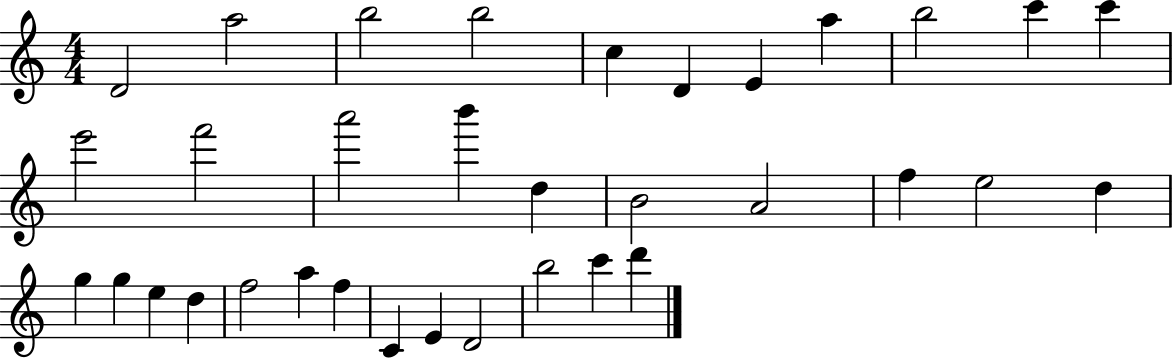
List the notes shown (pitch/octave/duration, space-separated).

D4/h A5/h B5/h B5/h C5/q D4/q E4/q A5/q B5/h C6/q C6/q E6/h F6/h A6/h B6/q D5/q B4/h A4/h F5/q E5/h D5/q G5/q G5/q E5/q D5/q F5/h A5/q F5/q C4/q E4/q D4/h B5/h C6/q D6/q